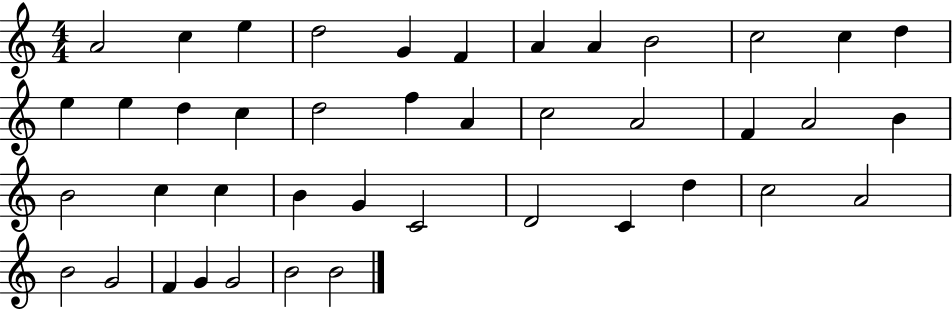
X:1
T:
M:4/4
L:1/8
K:C
A4 c2 e2 | d4 G2 F2 | A2 A2 B4 | c4 c2 d2 |
e2 e2 d2 c2 | d4 f2 A2 | c4 A4 | F2 A4 B2 |
B4 c2 c2 | B2 G2 C4 | D4 C2 d2 | c4 A4 |
B4 G4 | F2 G2 G4 | B4 B4 |]